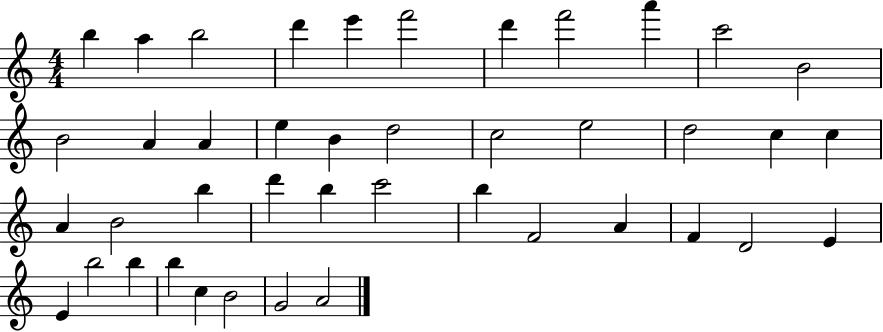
X:1
T:
M:4/4
L:1/8
K:C
b2 a2 b4 | d'2 e'2 f'4 | d'2 f'4 a'2 | c'4 B4 |
B4 A2 A2 | e2 B2 d4 | c4 e4 | d4 c2 c2 |
A2 B4 b2 | d'2 b2 c'4 | b2 F4 A2 | F2 D4 E2 |
E2 b4 b2 | b2 c2 B4 | G4 A4 |]